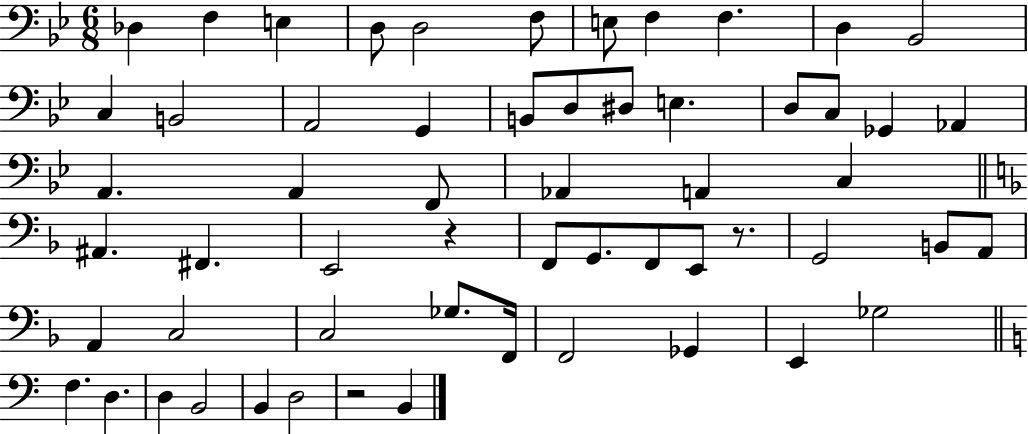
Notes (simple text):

Db3/q F3/q E3/q D3/e D3/h F3/e E3/e F3/q F3/q. D3/q Bb2/h C3/q B2/h A2/h G2/q B2/e D3/e D#3/e E3/q. D3/e C3/e Gb2/q Ab2/q A2/q. A2/q F2/e Ab2/q A2/q C3/q A#2/q. F#2/q. E2/h R/q F2/e G2/e. F2/e E2/e R/e. G2/h B2/e A2/e A2/q C3/h C3/h Gb3/e. F2/s F2/h Gb2/q E2/q Gb3/h F3/q. D3/q. D3/q B2/h B2/q D3/h R/h B2/q